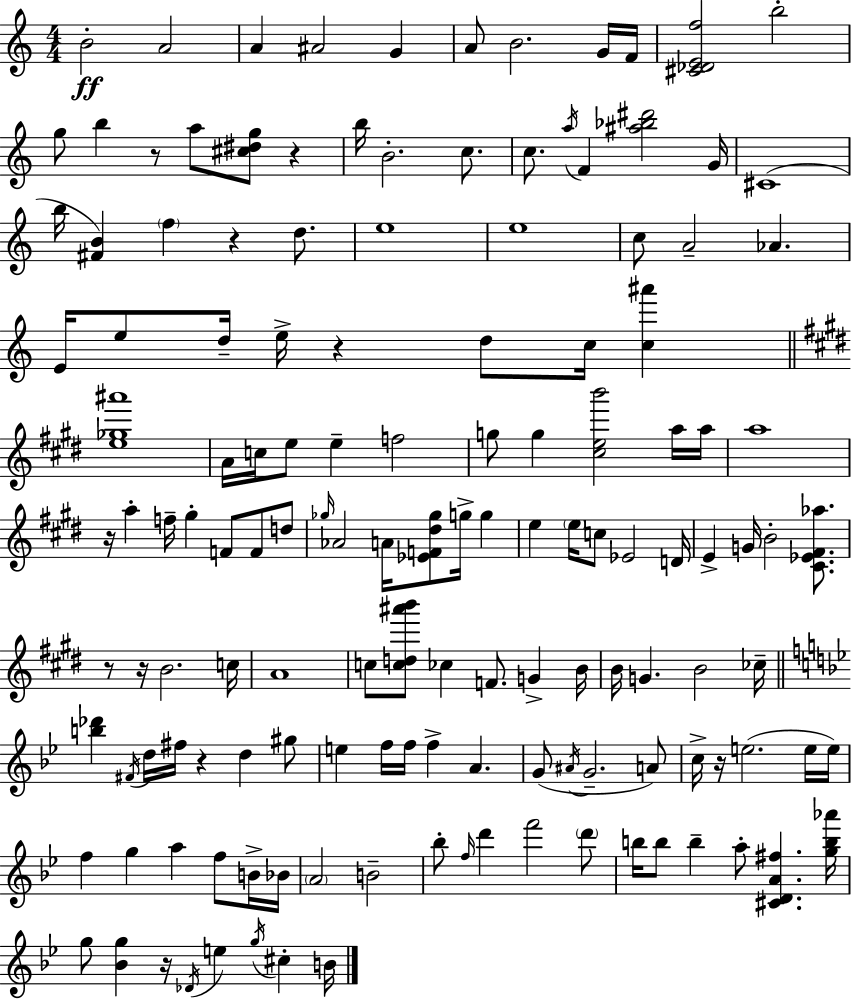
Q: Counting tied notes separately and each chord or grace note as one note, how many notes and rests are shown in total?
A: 141